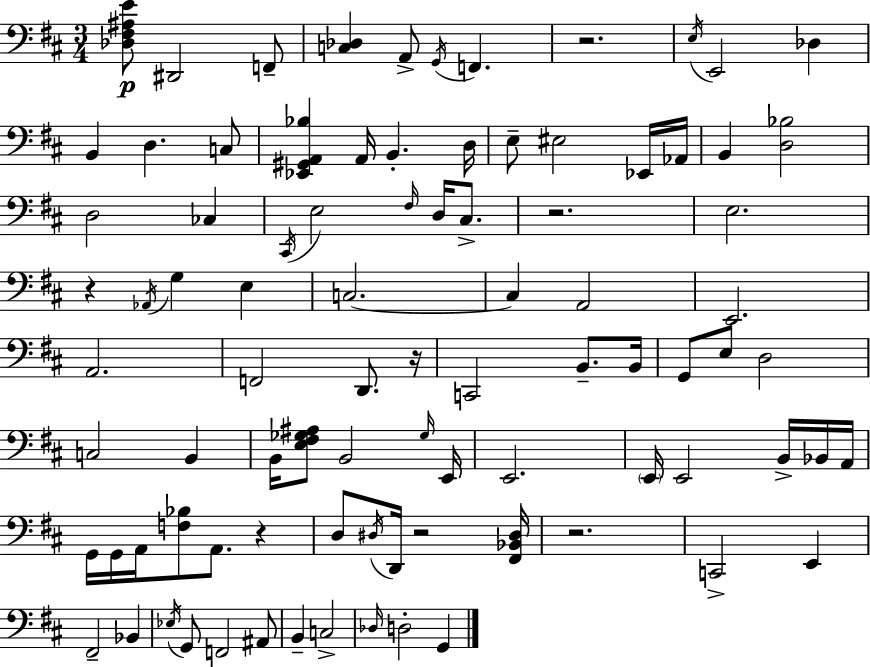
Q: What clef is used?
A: bass